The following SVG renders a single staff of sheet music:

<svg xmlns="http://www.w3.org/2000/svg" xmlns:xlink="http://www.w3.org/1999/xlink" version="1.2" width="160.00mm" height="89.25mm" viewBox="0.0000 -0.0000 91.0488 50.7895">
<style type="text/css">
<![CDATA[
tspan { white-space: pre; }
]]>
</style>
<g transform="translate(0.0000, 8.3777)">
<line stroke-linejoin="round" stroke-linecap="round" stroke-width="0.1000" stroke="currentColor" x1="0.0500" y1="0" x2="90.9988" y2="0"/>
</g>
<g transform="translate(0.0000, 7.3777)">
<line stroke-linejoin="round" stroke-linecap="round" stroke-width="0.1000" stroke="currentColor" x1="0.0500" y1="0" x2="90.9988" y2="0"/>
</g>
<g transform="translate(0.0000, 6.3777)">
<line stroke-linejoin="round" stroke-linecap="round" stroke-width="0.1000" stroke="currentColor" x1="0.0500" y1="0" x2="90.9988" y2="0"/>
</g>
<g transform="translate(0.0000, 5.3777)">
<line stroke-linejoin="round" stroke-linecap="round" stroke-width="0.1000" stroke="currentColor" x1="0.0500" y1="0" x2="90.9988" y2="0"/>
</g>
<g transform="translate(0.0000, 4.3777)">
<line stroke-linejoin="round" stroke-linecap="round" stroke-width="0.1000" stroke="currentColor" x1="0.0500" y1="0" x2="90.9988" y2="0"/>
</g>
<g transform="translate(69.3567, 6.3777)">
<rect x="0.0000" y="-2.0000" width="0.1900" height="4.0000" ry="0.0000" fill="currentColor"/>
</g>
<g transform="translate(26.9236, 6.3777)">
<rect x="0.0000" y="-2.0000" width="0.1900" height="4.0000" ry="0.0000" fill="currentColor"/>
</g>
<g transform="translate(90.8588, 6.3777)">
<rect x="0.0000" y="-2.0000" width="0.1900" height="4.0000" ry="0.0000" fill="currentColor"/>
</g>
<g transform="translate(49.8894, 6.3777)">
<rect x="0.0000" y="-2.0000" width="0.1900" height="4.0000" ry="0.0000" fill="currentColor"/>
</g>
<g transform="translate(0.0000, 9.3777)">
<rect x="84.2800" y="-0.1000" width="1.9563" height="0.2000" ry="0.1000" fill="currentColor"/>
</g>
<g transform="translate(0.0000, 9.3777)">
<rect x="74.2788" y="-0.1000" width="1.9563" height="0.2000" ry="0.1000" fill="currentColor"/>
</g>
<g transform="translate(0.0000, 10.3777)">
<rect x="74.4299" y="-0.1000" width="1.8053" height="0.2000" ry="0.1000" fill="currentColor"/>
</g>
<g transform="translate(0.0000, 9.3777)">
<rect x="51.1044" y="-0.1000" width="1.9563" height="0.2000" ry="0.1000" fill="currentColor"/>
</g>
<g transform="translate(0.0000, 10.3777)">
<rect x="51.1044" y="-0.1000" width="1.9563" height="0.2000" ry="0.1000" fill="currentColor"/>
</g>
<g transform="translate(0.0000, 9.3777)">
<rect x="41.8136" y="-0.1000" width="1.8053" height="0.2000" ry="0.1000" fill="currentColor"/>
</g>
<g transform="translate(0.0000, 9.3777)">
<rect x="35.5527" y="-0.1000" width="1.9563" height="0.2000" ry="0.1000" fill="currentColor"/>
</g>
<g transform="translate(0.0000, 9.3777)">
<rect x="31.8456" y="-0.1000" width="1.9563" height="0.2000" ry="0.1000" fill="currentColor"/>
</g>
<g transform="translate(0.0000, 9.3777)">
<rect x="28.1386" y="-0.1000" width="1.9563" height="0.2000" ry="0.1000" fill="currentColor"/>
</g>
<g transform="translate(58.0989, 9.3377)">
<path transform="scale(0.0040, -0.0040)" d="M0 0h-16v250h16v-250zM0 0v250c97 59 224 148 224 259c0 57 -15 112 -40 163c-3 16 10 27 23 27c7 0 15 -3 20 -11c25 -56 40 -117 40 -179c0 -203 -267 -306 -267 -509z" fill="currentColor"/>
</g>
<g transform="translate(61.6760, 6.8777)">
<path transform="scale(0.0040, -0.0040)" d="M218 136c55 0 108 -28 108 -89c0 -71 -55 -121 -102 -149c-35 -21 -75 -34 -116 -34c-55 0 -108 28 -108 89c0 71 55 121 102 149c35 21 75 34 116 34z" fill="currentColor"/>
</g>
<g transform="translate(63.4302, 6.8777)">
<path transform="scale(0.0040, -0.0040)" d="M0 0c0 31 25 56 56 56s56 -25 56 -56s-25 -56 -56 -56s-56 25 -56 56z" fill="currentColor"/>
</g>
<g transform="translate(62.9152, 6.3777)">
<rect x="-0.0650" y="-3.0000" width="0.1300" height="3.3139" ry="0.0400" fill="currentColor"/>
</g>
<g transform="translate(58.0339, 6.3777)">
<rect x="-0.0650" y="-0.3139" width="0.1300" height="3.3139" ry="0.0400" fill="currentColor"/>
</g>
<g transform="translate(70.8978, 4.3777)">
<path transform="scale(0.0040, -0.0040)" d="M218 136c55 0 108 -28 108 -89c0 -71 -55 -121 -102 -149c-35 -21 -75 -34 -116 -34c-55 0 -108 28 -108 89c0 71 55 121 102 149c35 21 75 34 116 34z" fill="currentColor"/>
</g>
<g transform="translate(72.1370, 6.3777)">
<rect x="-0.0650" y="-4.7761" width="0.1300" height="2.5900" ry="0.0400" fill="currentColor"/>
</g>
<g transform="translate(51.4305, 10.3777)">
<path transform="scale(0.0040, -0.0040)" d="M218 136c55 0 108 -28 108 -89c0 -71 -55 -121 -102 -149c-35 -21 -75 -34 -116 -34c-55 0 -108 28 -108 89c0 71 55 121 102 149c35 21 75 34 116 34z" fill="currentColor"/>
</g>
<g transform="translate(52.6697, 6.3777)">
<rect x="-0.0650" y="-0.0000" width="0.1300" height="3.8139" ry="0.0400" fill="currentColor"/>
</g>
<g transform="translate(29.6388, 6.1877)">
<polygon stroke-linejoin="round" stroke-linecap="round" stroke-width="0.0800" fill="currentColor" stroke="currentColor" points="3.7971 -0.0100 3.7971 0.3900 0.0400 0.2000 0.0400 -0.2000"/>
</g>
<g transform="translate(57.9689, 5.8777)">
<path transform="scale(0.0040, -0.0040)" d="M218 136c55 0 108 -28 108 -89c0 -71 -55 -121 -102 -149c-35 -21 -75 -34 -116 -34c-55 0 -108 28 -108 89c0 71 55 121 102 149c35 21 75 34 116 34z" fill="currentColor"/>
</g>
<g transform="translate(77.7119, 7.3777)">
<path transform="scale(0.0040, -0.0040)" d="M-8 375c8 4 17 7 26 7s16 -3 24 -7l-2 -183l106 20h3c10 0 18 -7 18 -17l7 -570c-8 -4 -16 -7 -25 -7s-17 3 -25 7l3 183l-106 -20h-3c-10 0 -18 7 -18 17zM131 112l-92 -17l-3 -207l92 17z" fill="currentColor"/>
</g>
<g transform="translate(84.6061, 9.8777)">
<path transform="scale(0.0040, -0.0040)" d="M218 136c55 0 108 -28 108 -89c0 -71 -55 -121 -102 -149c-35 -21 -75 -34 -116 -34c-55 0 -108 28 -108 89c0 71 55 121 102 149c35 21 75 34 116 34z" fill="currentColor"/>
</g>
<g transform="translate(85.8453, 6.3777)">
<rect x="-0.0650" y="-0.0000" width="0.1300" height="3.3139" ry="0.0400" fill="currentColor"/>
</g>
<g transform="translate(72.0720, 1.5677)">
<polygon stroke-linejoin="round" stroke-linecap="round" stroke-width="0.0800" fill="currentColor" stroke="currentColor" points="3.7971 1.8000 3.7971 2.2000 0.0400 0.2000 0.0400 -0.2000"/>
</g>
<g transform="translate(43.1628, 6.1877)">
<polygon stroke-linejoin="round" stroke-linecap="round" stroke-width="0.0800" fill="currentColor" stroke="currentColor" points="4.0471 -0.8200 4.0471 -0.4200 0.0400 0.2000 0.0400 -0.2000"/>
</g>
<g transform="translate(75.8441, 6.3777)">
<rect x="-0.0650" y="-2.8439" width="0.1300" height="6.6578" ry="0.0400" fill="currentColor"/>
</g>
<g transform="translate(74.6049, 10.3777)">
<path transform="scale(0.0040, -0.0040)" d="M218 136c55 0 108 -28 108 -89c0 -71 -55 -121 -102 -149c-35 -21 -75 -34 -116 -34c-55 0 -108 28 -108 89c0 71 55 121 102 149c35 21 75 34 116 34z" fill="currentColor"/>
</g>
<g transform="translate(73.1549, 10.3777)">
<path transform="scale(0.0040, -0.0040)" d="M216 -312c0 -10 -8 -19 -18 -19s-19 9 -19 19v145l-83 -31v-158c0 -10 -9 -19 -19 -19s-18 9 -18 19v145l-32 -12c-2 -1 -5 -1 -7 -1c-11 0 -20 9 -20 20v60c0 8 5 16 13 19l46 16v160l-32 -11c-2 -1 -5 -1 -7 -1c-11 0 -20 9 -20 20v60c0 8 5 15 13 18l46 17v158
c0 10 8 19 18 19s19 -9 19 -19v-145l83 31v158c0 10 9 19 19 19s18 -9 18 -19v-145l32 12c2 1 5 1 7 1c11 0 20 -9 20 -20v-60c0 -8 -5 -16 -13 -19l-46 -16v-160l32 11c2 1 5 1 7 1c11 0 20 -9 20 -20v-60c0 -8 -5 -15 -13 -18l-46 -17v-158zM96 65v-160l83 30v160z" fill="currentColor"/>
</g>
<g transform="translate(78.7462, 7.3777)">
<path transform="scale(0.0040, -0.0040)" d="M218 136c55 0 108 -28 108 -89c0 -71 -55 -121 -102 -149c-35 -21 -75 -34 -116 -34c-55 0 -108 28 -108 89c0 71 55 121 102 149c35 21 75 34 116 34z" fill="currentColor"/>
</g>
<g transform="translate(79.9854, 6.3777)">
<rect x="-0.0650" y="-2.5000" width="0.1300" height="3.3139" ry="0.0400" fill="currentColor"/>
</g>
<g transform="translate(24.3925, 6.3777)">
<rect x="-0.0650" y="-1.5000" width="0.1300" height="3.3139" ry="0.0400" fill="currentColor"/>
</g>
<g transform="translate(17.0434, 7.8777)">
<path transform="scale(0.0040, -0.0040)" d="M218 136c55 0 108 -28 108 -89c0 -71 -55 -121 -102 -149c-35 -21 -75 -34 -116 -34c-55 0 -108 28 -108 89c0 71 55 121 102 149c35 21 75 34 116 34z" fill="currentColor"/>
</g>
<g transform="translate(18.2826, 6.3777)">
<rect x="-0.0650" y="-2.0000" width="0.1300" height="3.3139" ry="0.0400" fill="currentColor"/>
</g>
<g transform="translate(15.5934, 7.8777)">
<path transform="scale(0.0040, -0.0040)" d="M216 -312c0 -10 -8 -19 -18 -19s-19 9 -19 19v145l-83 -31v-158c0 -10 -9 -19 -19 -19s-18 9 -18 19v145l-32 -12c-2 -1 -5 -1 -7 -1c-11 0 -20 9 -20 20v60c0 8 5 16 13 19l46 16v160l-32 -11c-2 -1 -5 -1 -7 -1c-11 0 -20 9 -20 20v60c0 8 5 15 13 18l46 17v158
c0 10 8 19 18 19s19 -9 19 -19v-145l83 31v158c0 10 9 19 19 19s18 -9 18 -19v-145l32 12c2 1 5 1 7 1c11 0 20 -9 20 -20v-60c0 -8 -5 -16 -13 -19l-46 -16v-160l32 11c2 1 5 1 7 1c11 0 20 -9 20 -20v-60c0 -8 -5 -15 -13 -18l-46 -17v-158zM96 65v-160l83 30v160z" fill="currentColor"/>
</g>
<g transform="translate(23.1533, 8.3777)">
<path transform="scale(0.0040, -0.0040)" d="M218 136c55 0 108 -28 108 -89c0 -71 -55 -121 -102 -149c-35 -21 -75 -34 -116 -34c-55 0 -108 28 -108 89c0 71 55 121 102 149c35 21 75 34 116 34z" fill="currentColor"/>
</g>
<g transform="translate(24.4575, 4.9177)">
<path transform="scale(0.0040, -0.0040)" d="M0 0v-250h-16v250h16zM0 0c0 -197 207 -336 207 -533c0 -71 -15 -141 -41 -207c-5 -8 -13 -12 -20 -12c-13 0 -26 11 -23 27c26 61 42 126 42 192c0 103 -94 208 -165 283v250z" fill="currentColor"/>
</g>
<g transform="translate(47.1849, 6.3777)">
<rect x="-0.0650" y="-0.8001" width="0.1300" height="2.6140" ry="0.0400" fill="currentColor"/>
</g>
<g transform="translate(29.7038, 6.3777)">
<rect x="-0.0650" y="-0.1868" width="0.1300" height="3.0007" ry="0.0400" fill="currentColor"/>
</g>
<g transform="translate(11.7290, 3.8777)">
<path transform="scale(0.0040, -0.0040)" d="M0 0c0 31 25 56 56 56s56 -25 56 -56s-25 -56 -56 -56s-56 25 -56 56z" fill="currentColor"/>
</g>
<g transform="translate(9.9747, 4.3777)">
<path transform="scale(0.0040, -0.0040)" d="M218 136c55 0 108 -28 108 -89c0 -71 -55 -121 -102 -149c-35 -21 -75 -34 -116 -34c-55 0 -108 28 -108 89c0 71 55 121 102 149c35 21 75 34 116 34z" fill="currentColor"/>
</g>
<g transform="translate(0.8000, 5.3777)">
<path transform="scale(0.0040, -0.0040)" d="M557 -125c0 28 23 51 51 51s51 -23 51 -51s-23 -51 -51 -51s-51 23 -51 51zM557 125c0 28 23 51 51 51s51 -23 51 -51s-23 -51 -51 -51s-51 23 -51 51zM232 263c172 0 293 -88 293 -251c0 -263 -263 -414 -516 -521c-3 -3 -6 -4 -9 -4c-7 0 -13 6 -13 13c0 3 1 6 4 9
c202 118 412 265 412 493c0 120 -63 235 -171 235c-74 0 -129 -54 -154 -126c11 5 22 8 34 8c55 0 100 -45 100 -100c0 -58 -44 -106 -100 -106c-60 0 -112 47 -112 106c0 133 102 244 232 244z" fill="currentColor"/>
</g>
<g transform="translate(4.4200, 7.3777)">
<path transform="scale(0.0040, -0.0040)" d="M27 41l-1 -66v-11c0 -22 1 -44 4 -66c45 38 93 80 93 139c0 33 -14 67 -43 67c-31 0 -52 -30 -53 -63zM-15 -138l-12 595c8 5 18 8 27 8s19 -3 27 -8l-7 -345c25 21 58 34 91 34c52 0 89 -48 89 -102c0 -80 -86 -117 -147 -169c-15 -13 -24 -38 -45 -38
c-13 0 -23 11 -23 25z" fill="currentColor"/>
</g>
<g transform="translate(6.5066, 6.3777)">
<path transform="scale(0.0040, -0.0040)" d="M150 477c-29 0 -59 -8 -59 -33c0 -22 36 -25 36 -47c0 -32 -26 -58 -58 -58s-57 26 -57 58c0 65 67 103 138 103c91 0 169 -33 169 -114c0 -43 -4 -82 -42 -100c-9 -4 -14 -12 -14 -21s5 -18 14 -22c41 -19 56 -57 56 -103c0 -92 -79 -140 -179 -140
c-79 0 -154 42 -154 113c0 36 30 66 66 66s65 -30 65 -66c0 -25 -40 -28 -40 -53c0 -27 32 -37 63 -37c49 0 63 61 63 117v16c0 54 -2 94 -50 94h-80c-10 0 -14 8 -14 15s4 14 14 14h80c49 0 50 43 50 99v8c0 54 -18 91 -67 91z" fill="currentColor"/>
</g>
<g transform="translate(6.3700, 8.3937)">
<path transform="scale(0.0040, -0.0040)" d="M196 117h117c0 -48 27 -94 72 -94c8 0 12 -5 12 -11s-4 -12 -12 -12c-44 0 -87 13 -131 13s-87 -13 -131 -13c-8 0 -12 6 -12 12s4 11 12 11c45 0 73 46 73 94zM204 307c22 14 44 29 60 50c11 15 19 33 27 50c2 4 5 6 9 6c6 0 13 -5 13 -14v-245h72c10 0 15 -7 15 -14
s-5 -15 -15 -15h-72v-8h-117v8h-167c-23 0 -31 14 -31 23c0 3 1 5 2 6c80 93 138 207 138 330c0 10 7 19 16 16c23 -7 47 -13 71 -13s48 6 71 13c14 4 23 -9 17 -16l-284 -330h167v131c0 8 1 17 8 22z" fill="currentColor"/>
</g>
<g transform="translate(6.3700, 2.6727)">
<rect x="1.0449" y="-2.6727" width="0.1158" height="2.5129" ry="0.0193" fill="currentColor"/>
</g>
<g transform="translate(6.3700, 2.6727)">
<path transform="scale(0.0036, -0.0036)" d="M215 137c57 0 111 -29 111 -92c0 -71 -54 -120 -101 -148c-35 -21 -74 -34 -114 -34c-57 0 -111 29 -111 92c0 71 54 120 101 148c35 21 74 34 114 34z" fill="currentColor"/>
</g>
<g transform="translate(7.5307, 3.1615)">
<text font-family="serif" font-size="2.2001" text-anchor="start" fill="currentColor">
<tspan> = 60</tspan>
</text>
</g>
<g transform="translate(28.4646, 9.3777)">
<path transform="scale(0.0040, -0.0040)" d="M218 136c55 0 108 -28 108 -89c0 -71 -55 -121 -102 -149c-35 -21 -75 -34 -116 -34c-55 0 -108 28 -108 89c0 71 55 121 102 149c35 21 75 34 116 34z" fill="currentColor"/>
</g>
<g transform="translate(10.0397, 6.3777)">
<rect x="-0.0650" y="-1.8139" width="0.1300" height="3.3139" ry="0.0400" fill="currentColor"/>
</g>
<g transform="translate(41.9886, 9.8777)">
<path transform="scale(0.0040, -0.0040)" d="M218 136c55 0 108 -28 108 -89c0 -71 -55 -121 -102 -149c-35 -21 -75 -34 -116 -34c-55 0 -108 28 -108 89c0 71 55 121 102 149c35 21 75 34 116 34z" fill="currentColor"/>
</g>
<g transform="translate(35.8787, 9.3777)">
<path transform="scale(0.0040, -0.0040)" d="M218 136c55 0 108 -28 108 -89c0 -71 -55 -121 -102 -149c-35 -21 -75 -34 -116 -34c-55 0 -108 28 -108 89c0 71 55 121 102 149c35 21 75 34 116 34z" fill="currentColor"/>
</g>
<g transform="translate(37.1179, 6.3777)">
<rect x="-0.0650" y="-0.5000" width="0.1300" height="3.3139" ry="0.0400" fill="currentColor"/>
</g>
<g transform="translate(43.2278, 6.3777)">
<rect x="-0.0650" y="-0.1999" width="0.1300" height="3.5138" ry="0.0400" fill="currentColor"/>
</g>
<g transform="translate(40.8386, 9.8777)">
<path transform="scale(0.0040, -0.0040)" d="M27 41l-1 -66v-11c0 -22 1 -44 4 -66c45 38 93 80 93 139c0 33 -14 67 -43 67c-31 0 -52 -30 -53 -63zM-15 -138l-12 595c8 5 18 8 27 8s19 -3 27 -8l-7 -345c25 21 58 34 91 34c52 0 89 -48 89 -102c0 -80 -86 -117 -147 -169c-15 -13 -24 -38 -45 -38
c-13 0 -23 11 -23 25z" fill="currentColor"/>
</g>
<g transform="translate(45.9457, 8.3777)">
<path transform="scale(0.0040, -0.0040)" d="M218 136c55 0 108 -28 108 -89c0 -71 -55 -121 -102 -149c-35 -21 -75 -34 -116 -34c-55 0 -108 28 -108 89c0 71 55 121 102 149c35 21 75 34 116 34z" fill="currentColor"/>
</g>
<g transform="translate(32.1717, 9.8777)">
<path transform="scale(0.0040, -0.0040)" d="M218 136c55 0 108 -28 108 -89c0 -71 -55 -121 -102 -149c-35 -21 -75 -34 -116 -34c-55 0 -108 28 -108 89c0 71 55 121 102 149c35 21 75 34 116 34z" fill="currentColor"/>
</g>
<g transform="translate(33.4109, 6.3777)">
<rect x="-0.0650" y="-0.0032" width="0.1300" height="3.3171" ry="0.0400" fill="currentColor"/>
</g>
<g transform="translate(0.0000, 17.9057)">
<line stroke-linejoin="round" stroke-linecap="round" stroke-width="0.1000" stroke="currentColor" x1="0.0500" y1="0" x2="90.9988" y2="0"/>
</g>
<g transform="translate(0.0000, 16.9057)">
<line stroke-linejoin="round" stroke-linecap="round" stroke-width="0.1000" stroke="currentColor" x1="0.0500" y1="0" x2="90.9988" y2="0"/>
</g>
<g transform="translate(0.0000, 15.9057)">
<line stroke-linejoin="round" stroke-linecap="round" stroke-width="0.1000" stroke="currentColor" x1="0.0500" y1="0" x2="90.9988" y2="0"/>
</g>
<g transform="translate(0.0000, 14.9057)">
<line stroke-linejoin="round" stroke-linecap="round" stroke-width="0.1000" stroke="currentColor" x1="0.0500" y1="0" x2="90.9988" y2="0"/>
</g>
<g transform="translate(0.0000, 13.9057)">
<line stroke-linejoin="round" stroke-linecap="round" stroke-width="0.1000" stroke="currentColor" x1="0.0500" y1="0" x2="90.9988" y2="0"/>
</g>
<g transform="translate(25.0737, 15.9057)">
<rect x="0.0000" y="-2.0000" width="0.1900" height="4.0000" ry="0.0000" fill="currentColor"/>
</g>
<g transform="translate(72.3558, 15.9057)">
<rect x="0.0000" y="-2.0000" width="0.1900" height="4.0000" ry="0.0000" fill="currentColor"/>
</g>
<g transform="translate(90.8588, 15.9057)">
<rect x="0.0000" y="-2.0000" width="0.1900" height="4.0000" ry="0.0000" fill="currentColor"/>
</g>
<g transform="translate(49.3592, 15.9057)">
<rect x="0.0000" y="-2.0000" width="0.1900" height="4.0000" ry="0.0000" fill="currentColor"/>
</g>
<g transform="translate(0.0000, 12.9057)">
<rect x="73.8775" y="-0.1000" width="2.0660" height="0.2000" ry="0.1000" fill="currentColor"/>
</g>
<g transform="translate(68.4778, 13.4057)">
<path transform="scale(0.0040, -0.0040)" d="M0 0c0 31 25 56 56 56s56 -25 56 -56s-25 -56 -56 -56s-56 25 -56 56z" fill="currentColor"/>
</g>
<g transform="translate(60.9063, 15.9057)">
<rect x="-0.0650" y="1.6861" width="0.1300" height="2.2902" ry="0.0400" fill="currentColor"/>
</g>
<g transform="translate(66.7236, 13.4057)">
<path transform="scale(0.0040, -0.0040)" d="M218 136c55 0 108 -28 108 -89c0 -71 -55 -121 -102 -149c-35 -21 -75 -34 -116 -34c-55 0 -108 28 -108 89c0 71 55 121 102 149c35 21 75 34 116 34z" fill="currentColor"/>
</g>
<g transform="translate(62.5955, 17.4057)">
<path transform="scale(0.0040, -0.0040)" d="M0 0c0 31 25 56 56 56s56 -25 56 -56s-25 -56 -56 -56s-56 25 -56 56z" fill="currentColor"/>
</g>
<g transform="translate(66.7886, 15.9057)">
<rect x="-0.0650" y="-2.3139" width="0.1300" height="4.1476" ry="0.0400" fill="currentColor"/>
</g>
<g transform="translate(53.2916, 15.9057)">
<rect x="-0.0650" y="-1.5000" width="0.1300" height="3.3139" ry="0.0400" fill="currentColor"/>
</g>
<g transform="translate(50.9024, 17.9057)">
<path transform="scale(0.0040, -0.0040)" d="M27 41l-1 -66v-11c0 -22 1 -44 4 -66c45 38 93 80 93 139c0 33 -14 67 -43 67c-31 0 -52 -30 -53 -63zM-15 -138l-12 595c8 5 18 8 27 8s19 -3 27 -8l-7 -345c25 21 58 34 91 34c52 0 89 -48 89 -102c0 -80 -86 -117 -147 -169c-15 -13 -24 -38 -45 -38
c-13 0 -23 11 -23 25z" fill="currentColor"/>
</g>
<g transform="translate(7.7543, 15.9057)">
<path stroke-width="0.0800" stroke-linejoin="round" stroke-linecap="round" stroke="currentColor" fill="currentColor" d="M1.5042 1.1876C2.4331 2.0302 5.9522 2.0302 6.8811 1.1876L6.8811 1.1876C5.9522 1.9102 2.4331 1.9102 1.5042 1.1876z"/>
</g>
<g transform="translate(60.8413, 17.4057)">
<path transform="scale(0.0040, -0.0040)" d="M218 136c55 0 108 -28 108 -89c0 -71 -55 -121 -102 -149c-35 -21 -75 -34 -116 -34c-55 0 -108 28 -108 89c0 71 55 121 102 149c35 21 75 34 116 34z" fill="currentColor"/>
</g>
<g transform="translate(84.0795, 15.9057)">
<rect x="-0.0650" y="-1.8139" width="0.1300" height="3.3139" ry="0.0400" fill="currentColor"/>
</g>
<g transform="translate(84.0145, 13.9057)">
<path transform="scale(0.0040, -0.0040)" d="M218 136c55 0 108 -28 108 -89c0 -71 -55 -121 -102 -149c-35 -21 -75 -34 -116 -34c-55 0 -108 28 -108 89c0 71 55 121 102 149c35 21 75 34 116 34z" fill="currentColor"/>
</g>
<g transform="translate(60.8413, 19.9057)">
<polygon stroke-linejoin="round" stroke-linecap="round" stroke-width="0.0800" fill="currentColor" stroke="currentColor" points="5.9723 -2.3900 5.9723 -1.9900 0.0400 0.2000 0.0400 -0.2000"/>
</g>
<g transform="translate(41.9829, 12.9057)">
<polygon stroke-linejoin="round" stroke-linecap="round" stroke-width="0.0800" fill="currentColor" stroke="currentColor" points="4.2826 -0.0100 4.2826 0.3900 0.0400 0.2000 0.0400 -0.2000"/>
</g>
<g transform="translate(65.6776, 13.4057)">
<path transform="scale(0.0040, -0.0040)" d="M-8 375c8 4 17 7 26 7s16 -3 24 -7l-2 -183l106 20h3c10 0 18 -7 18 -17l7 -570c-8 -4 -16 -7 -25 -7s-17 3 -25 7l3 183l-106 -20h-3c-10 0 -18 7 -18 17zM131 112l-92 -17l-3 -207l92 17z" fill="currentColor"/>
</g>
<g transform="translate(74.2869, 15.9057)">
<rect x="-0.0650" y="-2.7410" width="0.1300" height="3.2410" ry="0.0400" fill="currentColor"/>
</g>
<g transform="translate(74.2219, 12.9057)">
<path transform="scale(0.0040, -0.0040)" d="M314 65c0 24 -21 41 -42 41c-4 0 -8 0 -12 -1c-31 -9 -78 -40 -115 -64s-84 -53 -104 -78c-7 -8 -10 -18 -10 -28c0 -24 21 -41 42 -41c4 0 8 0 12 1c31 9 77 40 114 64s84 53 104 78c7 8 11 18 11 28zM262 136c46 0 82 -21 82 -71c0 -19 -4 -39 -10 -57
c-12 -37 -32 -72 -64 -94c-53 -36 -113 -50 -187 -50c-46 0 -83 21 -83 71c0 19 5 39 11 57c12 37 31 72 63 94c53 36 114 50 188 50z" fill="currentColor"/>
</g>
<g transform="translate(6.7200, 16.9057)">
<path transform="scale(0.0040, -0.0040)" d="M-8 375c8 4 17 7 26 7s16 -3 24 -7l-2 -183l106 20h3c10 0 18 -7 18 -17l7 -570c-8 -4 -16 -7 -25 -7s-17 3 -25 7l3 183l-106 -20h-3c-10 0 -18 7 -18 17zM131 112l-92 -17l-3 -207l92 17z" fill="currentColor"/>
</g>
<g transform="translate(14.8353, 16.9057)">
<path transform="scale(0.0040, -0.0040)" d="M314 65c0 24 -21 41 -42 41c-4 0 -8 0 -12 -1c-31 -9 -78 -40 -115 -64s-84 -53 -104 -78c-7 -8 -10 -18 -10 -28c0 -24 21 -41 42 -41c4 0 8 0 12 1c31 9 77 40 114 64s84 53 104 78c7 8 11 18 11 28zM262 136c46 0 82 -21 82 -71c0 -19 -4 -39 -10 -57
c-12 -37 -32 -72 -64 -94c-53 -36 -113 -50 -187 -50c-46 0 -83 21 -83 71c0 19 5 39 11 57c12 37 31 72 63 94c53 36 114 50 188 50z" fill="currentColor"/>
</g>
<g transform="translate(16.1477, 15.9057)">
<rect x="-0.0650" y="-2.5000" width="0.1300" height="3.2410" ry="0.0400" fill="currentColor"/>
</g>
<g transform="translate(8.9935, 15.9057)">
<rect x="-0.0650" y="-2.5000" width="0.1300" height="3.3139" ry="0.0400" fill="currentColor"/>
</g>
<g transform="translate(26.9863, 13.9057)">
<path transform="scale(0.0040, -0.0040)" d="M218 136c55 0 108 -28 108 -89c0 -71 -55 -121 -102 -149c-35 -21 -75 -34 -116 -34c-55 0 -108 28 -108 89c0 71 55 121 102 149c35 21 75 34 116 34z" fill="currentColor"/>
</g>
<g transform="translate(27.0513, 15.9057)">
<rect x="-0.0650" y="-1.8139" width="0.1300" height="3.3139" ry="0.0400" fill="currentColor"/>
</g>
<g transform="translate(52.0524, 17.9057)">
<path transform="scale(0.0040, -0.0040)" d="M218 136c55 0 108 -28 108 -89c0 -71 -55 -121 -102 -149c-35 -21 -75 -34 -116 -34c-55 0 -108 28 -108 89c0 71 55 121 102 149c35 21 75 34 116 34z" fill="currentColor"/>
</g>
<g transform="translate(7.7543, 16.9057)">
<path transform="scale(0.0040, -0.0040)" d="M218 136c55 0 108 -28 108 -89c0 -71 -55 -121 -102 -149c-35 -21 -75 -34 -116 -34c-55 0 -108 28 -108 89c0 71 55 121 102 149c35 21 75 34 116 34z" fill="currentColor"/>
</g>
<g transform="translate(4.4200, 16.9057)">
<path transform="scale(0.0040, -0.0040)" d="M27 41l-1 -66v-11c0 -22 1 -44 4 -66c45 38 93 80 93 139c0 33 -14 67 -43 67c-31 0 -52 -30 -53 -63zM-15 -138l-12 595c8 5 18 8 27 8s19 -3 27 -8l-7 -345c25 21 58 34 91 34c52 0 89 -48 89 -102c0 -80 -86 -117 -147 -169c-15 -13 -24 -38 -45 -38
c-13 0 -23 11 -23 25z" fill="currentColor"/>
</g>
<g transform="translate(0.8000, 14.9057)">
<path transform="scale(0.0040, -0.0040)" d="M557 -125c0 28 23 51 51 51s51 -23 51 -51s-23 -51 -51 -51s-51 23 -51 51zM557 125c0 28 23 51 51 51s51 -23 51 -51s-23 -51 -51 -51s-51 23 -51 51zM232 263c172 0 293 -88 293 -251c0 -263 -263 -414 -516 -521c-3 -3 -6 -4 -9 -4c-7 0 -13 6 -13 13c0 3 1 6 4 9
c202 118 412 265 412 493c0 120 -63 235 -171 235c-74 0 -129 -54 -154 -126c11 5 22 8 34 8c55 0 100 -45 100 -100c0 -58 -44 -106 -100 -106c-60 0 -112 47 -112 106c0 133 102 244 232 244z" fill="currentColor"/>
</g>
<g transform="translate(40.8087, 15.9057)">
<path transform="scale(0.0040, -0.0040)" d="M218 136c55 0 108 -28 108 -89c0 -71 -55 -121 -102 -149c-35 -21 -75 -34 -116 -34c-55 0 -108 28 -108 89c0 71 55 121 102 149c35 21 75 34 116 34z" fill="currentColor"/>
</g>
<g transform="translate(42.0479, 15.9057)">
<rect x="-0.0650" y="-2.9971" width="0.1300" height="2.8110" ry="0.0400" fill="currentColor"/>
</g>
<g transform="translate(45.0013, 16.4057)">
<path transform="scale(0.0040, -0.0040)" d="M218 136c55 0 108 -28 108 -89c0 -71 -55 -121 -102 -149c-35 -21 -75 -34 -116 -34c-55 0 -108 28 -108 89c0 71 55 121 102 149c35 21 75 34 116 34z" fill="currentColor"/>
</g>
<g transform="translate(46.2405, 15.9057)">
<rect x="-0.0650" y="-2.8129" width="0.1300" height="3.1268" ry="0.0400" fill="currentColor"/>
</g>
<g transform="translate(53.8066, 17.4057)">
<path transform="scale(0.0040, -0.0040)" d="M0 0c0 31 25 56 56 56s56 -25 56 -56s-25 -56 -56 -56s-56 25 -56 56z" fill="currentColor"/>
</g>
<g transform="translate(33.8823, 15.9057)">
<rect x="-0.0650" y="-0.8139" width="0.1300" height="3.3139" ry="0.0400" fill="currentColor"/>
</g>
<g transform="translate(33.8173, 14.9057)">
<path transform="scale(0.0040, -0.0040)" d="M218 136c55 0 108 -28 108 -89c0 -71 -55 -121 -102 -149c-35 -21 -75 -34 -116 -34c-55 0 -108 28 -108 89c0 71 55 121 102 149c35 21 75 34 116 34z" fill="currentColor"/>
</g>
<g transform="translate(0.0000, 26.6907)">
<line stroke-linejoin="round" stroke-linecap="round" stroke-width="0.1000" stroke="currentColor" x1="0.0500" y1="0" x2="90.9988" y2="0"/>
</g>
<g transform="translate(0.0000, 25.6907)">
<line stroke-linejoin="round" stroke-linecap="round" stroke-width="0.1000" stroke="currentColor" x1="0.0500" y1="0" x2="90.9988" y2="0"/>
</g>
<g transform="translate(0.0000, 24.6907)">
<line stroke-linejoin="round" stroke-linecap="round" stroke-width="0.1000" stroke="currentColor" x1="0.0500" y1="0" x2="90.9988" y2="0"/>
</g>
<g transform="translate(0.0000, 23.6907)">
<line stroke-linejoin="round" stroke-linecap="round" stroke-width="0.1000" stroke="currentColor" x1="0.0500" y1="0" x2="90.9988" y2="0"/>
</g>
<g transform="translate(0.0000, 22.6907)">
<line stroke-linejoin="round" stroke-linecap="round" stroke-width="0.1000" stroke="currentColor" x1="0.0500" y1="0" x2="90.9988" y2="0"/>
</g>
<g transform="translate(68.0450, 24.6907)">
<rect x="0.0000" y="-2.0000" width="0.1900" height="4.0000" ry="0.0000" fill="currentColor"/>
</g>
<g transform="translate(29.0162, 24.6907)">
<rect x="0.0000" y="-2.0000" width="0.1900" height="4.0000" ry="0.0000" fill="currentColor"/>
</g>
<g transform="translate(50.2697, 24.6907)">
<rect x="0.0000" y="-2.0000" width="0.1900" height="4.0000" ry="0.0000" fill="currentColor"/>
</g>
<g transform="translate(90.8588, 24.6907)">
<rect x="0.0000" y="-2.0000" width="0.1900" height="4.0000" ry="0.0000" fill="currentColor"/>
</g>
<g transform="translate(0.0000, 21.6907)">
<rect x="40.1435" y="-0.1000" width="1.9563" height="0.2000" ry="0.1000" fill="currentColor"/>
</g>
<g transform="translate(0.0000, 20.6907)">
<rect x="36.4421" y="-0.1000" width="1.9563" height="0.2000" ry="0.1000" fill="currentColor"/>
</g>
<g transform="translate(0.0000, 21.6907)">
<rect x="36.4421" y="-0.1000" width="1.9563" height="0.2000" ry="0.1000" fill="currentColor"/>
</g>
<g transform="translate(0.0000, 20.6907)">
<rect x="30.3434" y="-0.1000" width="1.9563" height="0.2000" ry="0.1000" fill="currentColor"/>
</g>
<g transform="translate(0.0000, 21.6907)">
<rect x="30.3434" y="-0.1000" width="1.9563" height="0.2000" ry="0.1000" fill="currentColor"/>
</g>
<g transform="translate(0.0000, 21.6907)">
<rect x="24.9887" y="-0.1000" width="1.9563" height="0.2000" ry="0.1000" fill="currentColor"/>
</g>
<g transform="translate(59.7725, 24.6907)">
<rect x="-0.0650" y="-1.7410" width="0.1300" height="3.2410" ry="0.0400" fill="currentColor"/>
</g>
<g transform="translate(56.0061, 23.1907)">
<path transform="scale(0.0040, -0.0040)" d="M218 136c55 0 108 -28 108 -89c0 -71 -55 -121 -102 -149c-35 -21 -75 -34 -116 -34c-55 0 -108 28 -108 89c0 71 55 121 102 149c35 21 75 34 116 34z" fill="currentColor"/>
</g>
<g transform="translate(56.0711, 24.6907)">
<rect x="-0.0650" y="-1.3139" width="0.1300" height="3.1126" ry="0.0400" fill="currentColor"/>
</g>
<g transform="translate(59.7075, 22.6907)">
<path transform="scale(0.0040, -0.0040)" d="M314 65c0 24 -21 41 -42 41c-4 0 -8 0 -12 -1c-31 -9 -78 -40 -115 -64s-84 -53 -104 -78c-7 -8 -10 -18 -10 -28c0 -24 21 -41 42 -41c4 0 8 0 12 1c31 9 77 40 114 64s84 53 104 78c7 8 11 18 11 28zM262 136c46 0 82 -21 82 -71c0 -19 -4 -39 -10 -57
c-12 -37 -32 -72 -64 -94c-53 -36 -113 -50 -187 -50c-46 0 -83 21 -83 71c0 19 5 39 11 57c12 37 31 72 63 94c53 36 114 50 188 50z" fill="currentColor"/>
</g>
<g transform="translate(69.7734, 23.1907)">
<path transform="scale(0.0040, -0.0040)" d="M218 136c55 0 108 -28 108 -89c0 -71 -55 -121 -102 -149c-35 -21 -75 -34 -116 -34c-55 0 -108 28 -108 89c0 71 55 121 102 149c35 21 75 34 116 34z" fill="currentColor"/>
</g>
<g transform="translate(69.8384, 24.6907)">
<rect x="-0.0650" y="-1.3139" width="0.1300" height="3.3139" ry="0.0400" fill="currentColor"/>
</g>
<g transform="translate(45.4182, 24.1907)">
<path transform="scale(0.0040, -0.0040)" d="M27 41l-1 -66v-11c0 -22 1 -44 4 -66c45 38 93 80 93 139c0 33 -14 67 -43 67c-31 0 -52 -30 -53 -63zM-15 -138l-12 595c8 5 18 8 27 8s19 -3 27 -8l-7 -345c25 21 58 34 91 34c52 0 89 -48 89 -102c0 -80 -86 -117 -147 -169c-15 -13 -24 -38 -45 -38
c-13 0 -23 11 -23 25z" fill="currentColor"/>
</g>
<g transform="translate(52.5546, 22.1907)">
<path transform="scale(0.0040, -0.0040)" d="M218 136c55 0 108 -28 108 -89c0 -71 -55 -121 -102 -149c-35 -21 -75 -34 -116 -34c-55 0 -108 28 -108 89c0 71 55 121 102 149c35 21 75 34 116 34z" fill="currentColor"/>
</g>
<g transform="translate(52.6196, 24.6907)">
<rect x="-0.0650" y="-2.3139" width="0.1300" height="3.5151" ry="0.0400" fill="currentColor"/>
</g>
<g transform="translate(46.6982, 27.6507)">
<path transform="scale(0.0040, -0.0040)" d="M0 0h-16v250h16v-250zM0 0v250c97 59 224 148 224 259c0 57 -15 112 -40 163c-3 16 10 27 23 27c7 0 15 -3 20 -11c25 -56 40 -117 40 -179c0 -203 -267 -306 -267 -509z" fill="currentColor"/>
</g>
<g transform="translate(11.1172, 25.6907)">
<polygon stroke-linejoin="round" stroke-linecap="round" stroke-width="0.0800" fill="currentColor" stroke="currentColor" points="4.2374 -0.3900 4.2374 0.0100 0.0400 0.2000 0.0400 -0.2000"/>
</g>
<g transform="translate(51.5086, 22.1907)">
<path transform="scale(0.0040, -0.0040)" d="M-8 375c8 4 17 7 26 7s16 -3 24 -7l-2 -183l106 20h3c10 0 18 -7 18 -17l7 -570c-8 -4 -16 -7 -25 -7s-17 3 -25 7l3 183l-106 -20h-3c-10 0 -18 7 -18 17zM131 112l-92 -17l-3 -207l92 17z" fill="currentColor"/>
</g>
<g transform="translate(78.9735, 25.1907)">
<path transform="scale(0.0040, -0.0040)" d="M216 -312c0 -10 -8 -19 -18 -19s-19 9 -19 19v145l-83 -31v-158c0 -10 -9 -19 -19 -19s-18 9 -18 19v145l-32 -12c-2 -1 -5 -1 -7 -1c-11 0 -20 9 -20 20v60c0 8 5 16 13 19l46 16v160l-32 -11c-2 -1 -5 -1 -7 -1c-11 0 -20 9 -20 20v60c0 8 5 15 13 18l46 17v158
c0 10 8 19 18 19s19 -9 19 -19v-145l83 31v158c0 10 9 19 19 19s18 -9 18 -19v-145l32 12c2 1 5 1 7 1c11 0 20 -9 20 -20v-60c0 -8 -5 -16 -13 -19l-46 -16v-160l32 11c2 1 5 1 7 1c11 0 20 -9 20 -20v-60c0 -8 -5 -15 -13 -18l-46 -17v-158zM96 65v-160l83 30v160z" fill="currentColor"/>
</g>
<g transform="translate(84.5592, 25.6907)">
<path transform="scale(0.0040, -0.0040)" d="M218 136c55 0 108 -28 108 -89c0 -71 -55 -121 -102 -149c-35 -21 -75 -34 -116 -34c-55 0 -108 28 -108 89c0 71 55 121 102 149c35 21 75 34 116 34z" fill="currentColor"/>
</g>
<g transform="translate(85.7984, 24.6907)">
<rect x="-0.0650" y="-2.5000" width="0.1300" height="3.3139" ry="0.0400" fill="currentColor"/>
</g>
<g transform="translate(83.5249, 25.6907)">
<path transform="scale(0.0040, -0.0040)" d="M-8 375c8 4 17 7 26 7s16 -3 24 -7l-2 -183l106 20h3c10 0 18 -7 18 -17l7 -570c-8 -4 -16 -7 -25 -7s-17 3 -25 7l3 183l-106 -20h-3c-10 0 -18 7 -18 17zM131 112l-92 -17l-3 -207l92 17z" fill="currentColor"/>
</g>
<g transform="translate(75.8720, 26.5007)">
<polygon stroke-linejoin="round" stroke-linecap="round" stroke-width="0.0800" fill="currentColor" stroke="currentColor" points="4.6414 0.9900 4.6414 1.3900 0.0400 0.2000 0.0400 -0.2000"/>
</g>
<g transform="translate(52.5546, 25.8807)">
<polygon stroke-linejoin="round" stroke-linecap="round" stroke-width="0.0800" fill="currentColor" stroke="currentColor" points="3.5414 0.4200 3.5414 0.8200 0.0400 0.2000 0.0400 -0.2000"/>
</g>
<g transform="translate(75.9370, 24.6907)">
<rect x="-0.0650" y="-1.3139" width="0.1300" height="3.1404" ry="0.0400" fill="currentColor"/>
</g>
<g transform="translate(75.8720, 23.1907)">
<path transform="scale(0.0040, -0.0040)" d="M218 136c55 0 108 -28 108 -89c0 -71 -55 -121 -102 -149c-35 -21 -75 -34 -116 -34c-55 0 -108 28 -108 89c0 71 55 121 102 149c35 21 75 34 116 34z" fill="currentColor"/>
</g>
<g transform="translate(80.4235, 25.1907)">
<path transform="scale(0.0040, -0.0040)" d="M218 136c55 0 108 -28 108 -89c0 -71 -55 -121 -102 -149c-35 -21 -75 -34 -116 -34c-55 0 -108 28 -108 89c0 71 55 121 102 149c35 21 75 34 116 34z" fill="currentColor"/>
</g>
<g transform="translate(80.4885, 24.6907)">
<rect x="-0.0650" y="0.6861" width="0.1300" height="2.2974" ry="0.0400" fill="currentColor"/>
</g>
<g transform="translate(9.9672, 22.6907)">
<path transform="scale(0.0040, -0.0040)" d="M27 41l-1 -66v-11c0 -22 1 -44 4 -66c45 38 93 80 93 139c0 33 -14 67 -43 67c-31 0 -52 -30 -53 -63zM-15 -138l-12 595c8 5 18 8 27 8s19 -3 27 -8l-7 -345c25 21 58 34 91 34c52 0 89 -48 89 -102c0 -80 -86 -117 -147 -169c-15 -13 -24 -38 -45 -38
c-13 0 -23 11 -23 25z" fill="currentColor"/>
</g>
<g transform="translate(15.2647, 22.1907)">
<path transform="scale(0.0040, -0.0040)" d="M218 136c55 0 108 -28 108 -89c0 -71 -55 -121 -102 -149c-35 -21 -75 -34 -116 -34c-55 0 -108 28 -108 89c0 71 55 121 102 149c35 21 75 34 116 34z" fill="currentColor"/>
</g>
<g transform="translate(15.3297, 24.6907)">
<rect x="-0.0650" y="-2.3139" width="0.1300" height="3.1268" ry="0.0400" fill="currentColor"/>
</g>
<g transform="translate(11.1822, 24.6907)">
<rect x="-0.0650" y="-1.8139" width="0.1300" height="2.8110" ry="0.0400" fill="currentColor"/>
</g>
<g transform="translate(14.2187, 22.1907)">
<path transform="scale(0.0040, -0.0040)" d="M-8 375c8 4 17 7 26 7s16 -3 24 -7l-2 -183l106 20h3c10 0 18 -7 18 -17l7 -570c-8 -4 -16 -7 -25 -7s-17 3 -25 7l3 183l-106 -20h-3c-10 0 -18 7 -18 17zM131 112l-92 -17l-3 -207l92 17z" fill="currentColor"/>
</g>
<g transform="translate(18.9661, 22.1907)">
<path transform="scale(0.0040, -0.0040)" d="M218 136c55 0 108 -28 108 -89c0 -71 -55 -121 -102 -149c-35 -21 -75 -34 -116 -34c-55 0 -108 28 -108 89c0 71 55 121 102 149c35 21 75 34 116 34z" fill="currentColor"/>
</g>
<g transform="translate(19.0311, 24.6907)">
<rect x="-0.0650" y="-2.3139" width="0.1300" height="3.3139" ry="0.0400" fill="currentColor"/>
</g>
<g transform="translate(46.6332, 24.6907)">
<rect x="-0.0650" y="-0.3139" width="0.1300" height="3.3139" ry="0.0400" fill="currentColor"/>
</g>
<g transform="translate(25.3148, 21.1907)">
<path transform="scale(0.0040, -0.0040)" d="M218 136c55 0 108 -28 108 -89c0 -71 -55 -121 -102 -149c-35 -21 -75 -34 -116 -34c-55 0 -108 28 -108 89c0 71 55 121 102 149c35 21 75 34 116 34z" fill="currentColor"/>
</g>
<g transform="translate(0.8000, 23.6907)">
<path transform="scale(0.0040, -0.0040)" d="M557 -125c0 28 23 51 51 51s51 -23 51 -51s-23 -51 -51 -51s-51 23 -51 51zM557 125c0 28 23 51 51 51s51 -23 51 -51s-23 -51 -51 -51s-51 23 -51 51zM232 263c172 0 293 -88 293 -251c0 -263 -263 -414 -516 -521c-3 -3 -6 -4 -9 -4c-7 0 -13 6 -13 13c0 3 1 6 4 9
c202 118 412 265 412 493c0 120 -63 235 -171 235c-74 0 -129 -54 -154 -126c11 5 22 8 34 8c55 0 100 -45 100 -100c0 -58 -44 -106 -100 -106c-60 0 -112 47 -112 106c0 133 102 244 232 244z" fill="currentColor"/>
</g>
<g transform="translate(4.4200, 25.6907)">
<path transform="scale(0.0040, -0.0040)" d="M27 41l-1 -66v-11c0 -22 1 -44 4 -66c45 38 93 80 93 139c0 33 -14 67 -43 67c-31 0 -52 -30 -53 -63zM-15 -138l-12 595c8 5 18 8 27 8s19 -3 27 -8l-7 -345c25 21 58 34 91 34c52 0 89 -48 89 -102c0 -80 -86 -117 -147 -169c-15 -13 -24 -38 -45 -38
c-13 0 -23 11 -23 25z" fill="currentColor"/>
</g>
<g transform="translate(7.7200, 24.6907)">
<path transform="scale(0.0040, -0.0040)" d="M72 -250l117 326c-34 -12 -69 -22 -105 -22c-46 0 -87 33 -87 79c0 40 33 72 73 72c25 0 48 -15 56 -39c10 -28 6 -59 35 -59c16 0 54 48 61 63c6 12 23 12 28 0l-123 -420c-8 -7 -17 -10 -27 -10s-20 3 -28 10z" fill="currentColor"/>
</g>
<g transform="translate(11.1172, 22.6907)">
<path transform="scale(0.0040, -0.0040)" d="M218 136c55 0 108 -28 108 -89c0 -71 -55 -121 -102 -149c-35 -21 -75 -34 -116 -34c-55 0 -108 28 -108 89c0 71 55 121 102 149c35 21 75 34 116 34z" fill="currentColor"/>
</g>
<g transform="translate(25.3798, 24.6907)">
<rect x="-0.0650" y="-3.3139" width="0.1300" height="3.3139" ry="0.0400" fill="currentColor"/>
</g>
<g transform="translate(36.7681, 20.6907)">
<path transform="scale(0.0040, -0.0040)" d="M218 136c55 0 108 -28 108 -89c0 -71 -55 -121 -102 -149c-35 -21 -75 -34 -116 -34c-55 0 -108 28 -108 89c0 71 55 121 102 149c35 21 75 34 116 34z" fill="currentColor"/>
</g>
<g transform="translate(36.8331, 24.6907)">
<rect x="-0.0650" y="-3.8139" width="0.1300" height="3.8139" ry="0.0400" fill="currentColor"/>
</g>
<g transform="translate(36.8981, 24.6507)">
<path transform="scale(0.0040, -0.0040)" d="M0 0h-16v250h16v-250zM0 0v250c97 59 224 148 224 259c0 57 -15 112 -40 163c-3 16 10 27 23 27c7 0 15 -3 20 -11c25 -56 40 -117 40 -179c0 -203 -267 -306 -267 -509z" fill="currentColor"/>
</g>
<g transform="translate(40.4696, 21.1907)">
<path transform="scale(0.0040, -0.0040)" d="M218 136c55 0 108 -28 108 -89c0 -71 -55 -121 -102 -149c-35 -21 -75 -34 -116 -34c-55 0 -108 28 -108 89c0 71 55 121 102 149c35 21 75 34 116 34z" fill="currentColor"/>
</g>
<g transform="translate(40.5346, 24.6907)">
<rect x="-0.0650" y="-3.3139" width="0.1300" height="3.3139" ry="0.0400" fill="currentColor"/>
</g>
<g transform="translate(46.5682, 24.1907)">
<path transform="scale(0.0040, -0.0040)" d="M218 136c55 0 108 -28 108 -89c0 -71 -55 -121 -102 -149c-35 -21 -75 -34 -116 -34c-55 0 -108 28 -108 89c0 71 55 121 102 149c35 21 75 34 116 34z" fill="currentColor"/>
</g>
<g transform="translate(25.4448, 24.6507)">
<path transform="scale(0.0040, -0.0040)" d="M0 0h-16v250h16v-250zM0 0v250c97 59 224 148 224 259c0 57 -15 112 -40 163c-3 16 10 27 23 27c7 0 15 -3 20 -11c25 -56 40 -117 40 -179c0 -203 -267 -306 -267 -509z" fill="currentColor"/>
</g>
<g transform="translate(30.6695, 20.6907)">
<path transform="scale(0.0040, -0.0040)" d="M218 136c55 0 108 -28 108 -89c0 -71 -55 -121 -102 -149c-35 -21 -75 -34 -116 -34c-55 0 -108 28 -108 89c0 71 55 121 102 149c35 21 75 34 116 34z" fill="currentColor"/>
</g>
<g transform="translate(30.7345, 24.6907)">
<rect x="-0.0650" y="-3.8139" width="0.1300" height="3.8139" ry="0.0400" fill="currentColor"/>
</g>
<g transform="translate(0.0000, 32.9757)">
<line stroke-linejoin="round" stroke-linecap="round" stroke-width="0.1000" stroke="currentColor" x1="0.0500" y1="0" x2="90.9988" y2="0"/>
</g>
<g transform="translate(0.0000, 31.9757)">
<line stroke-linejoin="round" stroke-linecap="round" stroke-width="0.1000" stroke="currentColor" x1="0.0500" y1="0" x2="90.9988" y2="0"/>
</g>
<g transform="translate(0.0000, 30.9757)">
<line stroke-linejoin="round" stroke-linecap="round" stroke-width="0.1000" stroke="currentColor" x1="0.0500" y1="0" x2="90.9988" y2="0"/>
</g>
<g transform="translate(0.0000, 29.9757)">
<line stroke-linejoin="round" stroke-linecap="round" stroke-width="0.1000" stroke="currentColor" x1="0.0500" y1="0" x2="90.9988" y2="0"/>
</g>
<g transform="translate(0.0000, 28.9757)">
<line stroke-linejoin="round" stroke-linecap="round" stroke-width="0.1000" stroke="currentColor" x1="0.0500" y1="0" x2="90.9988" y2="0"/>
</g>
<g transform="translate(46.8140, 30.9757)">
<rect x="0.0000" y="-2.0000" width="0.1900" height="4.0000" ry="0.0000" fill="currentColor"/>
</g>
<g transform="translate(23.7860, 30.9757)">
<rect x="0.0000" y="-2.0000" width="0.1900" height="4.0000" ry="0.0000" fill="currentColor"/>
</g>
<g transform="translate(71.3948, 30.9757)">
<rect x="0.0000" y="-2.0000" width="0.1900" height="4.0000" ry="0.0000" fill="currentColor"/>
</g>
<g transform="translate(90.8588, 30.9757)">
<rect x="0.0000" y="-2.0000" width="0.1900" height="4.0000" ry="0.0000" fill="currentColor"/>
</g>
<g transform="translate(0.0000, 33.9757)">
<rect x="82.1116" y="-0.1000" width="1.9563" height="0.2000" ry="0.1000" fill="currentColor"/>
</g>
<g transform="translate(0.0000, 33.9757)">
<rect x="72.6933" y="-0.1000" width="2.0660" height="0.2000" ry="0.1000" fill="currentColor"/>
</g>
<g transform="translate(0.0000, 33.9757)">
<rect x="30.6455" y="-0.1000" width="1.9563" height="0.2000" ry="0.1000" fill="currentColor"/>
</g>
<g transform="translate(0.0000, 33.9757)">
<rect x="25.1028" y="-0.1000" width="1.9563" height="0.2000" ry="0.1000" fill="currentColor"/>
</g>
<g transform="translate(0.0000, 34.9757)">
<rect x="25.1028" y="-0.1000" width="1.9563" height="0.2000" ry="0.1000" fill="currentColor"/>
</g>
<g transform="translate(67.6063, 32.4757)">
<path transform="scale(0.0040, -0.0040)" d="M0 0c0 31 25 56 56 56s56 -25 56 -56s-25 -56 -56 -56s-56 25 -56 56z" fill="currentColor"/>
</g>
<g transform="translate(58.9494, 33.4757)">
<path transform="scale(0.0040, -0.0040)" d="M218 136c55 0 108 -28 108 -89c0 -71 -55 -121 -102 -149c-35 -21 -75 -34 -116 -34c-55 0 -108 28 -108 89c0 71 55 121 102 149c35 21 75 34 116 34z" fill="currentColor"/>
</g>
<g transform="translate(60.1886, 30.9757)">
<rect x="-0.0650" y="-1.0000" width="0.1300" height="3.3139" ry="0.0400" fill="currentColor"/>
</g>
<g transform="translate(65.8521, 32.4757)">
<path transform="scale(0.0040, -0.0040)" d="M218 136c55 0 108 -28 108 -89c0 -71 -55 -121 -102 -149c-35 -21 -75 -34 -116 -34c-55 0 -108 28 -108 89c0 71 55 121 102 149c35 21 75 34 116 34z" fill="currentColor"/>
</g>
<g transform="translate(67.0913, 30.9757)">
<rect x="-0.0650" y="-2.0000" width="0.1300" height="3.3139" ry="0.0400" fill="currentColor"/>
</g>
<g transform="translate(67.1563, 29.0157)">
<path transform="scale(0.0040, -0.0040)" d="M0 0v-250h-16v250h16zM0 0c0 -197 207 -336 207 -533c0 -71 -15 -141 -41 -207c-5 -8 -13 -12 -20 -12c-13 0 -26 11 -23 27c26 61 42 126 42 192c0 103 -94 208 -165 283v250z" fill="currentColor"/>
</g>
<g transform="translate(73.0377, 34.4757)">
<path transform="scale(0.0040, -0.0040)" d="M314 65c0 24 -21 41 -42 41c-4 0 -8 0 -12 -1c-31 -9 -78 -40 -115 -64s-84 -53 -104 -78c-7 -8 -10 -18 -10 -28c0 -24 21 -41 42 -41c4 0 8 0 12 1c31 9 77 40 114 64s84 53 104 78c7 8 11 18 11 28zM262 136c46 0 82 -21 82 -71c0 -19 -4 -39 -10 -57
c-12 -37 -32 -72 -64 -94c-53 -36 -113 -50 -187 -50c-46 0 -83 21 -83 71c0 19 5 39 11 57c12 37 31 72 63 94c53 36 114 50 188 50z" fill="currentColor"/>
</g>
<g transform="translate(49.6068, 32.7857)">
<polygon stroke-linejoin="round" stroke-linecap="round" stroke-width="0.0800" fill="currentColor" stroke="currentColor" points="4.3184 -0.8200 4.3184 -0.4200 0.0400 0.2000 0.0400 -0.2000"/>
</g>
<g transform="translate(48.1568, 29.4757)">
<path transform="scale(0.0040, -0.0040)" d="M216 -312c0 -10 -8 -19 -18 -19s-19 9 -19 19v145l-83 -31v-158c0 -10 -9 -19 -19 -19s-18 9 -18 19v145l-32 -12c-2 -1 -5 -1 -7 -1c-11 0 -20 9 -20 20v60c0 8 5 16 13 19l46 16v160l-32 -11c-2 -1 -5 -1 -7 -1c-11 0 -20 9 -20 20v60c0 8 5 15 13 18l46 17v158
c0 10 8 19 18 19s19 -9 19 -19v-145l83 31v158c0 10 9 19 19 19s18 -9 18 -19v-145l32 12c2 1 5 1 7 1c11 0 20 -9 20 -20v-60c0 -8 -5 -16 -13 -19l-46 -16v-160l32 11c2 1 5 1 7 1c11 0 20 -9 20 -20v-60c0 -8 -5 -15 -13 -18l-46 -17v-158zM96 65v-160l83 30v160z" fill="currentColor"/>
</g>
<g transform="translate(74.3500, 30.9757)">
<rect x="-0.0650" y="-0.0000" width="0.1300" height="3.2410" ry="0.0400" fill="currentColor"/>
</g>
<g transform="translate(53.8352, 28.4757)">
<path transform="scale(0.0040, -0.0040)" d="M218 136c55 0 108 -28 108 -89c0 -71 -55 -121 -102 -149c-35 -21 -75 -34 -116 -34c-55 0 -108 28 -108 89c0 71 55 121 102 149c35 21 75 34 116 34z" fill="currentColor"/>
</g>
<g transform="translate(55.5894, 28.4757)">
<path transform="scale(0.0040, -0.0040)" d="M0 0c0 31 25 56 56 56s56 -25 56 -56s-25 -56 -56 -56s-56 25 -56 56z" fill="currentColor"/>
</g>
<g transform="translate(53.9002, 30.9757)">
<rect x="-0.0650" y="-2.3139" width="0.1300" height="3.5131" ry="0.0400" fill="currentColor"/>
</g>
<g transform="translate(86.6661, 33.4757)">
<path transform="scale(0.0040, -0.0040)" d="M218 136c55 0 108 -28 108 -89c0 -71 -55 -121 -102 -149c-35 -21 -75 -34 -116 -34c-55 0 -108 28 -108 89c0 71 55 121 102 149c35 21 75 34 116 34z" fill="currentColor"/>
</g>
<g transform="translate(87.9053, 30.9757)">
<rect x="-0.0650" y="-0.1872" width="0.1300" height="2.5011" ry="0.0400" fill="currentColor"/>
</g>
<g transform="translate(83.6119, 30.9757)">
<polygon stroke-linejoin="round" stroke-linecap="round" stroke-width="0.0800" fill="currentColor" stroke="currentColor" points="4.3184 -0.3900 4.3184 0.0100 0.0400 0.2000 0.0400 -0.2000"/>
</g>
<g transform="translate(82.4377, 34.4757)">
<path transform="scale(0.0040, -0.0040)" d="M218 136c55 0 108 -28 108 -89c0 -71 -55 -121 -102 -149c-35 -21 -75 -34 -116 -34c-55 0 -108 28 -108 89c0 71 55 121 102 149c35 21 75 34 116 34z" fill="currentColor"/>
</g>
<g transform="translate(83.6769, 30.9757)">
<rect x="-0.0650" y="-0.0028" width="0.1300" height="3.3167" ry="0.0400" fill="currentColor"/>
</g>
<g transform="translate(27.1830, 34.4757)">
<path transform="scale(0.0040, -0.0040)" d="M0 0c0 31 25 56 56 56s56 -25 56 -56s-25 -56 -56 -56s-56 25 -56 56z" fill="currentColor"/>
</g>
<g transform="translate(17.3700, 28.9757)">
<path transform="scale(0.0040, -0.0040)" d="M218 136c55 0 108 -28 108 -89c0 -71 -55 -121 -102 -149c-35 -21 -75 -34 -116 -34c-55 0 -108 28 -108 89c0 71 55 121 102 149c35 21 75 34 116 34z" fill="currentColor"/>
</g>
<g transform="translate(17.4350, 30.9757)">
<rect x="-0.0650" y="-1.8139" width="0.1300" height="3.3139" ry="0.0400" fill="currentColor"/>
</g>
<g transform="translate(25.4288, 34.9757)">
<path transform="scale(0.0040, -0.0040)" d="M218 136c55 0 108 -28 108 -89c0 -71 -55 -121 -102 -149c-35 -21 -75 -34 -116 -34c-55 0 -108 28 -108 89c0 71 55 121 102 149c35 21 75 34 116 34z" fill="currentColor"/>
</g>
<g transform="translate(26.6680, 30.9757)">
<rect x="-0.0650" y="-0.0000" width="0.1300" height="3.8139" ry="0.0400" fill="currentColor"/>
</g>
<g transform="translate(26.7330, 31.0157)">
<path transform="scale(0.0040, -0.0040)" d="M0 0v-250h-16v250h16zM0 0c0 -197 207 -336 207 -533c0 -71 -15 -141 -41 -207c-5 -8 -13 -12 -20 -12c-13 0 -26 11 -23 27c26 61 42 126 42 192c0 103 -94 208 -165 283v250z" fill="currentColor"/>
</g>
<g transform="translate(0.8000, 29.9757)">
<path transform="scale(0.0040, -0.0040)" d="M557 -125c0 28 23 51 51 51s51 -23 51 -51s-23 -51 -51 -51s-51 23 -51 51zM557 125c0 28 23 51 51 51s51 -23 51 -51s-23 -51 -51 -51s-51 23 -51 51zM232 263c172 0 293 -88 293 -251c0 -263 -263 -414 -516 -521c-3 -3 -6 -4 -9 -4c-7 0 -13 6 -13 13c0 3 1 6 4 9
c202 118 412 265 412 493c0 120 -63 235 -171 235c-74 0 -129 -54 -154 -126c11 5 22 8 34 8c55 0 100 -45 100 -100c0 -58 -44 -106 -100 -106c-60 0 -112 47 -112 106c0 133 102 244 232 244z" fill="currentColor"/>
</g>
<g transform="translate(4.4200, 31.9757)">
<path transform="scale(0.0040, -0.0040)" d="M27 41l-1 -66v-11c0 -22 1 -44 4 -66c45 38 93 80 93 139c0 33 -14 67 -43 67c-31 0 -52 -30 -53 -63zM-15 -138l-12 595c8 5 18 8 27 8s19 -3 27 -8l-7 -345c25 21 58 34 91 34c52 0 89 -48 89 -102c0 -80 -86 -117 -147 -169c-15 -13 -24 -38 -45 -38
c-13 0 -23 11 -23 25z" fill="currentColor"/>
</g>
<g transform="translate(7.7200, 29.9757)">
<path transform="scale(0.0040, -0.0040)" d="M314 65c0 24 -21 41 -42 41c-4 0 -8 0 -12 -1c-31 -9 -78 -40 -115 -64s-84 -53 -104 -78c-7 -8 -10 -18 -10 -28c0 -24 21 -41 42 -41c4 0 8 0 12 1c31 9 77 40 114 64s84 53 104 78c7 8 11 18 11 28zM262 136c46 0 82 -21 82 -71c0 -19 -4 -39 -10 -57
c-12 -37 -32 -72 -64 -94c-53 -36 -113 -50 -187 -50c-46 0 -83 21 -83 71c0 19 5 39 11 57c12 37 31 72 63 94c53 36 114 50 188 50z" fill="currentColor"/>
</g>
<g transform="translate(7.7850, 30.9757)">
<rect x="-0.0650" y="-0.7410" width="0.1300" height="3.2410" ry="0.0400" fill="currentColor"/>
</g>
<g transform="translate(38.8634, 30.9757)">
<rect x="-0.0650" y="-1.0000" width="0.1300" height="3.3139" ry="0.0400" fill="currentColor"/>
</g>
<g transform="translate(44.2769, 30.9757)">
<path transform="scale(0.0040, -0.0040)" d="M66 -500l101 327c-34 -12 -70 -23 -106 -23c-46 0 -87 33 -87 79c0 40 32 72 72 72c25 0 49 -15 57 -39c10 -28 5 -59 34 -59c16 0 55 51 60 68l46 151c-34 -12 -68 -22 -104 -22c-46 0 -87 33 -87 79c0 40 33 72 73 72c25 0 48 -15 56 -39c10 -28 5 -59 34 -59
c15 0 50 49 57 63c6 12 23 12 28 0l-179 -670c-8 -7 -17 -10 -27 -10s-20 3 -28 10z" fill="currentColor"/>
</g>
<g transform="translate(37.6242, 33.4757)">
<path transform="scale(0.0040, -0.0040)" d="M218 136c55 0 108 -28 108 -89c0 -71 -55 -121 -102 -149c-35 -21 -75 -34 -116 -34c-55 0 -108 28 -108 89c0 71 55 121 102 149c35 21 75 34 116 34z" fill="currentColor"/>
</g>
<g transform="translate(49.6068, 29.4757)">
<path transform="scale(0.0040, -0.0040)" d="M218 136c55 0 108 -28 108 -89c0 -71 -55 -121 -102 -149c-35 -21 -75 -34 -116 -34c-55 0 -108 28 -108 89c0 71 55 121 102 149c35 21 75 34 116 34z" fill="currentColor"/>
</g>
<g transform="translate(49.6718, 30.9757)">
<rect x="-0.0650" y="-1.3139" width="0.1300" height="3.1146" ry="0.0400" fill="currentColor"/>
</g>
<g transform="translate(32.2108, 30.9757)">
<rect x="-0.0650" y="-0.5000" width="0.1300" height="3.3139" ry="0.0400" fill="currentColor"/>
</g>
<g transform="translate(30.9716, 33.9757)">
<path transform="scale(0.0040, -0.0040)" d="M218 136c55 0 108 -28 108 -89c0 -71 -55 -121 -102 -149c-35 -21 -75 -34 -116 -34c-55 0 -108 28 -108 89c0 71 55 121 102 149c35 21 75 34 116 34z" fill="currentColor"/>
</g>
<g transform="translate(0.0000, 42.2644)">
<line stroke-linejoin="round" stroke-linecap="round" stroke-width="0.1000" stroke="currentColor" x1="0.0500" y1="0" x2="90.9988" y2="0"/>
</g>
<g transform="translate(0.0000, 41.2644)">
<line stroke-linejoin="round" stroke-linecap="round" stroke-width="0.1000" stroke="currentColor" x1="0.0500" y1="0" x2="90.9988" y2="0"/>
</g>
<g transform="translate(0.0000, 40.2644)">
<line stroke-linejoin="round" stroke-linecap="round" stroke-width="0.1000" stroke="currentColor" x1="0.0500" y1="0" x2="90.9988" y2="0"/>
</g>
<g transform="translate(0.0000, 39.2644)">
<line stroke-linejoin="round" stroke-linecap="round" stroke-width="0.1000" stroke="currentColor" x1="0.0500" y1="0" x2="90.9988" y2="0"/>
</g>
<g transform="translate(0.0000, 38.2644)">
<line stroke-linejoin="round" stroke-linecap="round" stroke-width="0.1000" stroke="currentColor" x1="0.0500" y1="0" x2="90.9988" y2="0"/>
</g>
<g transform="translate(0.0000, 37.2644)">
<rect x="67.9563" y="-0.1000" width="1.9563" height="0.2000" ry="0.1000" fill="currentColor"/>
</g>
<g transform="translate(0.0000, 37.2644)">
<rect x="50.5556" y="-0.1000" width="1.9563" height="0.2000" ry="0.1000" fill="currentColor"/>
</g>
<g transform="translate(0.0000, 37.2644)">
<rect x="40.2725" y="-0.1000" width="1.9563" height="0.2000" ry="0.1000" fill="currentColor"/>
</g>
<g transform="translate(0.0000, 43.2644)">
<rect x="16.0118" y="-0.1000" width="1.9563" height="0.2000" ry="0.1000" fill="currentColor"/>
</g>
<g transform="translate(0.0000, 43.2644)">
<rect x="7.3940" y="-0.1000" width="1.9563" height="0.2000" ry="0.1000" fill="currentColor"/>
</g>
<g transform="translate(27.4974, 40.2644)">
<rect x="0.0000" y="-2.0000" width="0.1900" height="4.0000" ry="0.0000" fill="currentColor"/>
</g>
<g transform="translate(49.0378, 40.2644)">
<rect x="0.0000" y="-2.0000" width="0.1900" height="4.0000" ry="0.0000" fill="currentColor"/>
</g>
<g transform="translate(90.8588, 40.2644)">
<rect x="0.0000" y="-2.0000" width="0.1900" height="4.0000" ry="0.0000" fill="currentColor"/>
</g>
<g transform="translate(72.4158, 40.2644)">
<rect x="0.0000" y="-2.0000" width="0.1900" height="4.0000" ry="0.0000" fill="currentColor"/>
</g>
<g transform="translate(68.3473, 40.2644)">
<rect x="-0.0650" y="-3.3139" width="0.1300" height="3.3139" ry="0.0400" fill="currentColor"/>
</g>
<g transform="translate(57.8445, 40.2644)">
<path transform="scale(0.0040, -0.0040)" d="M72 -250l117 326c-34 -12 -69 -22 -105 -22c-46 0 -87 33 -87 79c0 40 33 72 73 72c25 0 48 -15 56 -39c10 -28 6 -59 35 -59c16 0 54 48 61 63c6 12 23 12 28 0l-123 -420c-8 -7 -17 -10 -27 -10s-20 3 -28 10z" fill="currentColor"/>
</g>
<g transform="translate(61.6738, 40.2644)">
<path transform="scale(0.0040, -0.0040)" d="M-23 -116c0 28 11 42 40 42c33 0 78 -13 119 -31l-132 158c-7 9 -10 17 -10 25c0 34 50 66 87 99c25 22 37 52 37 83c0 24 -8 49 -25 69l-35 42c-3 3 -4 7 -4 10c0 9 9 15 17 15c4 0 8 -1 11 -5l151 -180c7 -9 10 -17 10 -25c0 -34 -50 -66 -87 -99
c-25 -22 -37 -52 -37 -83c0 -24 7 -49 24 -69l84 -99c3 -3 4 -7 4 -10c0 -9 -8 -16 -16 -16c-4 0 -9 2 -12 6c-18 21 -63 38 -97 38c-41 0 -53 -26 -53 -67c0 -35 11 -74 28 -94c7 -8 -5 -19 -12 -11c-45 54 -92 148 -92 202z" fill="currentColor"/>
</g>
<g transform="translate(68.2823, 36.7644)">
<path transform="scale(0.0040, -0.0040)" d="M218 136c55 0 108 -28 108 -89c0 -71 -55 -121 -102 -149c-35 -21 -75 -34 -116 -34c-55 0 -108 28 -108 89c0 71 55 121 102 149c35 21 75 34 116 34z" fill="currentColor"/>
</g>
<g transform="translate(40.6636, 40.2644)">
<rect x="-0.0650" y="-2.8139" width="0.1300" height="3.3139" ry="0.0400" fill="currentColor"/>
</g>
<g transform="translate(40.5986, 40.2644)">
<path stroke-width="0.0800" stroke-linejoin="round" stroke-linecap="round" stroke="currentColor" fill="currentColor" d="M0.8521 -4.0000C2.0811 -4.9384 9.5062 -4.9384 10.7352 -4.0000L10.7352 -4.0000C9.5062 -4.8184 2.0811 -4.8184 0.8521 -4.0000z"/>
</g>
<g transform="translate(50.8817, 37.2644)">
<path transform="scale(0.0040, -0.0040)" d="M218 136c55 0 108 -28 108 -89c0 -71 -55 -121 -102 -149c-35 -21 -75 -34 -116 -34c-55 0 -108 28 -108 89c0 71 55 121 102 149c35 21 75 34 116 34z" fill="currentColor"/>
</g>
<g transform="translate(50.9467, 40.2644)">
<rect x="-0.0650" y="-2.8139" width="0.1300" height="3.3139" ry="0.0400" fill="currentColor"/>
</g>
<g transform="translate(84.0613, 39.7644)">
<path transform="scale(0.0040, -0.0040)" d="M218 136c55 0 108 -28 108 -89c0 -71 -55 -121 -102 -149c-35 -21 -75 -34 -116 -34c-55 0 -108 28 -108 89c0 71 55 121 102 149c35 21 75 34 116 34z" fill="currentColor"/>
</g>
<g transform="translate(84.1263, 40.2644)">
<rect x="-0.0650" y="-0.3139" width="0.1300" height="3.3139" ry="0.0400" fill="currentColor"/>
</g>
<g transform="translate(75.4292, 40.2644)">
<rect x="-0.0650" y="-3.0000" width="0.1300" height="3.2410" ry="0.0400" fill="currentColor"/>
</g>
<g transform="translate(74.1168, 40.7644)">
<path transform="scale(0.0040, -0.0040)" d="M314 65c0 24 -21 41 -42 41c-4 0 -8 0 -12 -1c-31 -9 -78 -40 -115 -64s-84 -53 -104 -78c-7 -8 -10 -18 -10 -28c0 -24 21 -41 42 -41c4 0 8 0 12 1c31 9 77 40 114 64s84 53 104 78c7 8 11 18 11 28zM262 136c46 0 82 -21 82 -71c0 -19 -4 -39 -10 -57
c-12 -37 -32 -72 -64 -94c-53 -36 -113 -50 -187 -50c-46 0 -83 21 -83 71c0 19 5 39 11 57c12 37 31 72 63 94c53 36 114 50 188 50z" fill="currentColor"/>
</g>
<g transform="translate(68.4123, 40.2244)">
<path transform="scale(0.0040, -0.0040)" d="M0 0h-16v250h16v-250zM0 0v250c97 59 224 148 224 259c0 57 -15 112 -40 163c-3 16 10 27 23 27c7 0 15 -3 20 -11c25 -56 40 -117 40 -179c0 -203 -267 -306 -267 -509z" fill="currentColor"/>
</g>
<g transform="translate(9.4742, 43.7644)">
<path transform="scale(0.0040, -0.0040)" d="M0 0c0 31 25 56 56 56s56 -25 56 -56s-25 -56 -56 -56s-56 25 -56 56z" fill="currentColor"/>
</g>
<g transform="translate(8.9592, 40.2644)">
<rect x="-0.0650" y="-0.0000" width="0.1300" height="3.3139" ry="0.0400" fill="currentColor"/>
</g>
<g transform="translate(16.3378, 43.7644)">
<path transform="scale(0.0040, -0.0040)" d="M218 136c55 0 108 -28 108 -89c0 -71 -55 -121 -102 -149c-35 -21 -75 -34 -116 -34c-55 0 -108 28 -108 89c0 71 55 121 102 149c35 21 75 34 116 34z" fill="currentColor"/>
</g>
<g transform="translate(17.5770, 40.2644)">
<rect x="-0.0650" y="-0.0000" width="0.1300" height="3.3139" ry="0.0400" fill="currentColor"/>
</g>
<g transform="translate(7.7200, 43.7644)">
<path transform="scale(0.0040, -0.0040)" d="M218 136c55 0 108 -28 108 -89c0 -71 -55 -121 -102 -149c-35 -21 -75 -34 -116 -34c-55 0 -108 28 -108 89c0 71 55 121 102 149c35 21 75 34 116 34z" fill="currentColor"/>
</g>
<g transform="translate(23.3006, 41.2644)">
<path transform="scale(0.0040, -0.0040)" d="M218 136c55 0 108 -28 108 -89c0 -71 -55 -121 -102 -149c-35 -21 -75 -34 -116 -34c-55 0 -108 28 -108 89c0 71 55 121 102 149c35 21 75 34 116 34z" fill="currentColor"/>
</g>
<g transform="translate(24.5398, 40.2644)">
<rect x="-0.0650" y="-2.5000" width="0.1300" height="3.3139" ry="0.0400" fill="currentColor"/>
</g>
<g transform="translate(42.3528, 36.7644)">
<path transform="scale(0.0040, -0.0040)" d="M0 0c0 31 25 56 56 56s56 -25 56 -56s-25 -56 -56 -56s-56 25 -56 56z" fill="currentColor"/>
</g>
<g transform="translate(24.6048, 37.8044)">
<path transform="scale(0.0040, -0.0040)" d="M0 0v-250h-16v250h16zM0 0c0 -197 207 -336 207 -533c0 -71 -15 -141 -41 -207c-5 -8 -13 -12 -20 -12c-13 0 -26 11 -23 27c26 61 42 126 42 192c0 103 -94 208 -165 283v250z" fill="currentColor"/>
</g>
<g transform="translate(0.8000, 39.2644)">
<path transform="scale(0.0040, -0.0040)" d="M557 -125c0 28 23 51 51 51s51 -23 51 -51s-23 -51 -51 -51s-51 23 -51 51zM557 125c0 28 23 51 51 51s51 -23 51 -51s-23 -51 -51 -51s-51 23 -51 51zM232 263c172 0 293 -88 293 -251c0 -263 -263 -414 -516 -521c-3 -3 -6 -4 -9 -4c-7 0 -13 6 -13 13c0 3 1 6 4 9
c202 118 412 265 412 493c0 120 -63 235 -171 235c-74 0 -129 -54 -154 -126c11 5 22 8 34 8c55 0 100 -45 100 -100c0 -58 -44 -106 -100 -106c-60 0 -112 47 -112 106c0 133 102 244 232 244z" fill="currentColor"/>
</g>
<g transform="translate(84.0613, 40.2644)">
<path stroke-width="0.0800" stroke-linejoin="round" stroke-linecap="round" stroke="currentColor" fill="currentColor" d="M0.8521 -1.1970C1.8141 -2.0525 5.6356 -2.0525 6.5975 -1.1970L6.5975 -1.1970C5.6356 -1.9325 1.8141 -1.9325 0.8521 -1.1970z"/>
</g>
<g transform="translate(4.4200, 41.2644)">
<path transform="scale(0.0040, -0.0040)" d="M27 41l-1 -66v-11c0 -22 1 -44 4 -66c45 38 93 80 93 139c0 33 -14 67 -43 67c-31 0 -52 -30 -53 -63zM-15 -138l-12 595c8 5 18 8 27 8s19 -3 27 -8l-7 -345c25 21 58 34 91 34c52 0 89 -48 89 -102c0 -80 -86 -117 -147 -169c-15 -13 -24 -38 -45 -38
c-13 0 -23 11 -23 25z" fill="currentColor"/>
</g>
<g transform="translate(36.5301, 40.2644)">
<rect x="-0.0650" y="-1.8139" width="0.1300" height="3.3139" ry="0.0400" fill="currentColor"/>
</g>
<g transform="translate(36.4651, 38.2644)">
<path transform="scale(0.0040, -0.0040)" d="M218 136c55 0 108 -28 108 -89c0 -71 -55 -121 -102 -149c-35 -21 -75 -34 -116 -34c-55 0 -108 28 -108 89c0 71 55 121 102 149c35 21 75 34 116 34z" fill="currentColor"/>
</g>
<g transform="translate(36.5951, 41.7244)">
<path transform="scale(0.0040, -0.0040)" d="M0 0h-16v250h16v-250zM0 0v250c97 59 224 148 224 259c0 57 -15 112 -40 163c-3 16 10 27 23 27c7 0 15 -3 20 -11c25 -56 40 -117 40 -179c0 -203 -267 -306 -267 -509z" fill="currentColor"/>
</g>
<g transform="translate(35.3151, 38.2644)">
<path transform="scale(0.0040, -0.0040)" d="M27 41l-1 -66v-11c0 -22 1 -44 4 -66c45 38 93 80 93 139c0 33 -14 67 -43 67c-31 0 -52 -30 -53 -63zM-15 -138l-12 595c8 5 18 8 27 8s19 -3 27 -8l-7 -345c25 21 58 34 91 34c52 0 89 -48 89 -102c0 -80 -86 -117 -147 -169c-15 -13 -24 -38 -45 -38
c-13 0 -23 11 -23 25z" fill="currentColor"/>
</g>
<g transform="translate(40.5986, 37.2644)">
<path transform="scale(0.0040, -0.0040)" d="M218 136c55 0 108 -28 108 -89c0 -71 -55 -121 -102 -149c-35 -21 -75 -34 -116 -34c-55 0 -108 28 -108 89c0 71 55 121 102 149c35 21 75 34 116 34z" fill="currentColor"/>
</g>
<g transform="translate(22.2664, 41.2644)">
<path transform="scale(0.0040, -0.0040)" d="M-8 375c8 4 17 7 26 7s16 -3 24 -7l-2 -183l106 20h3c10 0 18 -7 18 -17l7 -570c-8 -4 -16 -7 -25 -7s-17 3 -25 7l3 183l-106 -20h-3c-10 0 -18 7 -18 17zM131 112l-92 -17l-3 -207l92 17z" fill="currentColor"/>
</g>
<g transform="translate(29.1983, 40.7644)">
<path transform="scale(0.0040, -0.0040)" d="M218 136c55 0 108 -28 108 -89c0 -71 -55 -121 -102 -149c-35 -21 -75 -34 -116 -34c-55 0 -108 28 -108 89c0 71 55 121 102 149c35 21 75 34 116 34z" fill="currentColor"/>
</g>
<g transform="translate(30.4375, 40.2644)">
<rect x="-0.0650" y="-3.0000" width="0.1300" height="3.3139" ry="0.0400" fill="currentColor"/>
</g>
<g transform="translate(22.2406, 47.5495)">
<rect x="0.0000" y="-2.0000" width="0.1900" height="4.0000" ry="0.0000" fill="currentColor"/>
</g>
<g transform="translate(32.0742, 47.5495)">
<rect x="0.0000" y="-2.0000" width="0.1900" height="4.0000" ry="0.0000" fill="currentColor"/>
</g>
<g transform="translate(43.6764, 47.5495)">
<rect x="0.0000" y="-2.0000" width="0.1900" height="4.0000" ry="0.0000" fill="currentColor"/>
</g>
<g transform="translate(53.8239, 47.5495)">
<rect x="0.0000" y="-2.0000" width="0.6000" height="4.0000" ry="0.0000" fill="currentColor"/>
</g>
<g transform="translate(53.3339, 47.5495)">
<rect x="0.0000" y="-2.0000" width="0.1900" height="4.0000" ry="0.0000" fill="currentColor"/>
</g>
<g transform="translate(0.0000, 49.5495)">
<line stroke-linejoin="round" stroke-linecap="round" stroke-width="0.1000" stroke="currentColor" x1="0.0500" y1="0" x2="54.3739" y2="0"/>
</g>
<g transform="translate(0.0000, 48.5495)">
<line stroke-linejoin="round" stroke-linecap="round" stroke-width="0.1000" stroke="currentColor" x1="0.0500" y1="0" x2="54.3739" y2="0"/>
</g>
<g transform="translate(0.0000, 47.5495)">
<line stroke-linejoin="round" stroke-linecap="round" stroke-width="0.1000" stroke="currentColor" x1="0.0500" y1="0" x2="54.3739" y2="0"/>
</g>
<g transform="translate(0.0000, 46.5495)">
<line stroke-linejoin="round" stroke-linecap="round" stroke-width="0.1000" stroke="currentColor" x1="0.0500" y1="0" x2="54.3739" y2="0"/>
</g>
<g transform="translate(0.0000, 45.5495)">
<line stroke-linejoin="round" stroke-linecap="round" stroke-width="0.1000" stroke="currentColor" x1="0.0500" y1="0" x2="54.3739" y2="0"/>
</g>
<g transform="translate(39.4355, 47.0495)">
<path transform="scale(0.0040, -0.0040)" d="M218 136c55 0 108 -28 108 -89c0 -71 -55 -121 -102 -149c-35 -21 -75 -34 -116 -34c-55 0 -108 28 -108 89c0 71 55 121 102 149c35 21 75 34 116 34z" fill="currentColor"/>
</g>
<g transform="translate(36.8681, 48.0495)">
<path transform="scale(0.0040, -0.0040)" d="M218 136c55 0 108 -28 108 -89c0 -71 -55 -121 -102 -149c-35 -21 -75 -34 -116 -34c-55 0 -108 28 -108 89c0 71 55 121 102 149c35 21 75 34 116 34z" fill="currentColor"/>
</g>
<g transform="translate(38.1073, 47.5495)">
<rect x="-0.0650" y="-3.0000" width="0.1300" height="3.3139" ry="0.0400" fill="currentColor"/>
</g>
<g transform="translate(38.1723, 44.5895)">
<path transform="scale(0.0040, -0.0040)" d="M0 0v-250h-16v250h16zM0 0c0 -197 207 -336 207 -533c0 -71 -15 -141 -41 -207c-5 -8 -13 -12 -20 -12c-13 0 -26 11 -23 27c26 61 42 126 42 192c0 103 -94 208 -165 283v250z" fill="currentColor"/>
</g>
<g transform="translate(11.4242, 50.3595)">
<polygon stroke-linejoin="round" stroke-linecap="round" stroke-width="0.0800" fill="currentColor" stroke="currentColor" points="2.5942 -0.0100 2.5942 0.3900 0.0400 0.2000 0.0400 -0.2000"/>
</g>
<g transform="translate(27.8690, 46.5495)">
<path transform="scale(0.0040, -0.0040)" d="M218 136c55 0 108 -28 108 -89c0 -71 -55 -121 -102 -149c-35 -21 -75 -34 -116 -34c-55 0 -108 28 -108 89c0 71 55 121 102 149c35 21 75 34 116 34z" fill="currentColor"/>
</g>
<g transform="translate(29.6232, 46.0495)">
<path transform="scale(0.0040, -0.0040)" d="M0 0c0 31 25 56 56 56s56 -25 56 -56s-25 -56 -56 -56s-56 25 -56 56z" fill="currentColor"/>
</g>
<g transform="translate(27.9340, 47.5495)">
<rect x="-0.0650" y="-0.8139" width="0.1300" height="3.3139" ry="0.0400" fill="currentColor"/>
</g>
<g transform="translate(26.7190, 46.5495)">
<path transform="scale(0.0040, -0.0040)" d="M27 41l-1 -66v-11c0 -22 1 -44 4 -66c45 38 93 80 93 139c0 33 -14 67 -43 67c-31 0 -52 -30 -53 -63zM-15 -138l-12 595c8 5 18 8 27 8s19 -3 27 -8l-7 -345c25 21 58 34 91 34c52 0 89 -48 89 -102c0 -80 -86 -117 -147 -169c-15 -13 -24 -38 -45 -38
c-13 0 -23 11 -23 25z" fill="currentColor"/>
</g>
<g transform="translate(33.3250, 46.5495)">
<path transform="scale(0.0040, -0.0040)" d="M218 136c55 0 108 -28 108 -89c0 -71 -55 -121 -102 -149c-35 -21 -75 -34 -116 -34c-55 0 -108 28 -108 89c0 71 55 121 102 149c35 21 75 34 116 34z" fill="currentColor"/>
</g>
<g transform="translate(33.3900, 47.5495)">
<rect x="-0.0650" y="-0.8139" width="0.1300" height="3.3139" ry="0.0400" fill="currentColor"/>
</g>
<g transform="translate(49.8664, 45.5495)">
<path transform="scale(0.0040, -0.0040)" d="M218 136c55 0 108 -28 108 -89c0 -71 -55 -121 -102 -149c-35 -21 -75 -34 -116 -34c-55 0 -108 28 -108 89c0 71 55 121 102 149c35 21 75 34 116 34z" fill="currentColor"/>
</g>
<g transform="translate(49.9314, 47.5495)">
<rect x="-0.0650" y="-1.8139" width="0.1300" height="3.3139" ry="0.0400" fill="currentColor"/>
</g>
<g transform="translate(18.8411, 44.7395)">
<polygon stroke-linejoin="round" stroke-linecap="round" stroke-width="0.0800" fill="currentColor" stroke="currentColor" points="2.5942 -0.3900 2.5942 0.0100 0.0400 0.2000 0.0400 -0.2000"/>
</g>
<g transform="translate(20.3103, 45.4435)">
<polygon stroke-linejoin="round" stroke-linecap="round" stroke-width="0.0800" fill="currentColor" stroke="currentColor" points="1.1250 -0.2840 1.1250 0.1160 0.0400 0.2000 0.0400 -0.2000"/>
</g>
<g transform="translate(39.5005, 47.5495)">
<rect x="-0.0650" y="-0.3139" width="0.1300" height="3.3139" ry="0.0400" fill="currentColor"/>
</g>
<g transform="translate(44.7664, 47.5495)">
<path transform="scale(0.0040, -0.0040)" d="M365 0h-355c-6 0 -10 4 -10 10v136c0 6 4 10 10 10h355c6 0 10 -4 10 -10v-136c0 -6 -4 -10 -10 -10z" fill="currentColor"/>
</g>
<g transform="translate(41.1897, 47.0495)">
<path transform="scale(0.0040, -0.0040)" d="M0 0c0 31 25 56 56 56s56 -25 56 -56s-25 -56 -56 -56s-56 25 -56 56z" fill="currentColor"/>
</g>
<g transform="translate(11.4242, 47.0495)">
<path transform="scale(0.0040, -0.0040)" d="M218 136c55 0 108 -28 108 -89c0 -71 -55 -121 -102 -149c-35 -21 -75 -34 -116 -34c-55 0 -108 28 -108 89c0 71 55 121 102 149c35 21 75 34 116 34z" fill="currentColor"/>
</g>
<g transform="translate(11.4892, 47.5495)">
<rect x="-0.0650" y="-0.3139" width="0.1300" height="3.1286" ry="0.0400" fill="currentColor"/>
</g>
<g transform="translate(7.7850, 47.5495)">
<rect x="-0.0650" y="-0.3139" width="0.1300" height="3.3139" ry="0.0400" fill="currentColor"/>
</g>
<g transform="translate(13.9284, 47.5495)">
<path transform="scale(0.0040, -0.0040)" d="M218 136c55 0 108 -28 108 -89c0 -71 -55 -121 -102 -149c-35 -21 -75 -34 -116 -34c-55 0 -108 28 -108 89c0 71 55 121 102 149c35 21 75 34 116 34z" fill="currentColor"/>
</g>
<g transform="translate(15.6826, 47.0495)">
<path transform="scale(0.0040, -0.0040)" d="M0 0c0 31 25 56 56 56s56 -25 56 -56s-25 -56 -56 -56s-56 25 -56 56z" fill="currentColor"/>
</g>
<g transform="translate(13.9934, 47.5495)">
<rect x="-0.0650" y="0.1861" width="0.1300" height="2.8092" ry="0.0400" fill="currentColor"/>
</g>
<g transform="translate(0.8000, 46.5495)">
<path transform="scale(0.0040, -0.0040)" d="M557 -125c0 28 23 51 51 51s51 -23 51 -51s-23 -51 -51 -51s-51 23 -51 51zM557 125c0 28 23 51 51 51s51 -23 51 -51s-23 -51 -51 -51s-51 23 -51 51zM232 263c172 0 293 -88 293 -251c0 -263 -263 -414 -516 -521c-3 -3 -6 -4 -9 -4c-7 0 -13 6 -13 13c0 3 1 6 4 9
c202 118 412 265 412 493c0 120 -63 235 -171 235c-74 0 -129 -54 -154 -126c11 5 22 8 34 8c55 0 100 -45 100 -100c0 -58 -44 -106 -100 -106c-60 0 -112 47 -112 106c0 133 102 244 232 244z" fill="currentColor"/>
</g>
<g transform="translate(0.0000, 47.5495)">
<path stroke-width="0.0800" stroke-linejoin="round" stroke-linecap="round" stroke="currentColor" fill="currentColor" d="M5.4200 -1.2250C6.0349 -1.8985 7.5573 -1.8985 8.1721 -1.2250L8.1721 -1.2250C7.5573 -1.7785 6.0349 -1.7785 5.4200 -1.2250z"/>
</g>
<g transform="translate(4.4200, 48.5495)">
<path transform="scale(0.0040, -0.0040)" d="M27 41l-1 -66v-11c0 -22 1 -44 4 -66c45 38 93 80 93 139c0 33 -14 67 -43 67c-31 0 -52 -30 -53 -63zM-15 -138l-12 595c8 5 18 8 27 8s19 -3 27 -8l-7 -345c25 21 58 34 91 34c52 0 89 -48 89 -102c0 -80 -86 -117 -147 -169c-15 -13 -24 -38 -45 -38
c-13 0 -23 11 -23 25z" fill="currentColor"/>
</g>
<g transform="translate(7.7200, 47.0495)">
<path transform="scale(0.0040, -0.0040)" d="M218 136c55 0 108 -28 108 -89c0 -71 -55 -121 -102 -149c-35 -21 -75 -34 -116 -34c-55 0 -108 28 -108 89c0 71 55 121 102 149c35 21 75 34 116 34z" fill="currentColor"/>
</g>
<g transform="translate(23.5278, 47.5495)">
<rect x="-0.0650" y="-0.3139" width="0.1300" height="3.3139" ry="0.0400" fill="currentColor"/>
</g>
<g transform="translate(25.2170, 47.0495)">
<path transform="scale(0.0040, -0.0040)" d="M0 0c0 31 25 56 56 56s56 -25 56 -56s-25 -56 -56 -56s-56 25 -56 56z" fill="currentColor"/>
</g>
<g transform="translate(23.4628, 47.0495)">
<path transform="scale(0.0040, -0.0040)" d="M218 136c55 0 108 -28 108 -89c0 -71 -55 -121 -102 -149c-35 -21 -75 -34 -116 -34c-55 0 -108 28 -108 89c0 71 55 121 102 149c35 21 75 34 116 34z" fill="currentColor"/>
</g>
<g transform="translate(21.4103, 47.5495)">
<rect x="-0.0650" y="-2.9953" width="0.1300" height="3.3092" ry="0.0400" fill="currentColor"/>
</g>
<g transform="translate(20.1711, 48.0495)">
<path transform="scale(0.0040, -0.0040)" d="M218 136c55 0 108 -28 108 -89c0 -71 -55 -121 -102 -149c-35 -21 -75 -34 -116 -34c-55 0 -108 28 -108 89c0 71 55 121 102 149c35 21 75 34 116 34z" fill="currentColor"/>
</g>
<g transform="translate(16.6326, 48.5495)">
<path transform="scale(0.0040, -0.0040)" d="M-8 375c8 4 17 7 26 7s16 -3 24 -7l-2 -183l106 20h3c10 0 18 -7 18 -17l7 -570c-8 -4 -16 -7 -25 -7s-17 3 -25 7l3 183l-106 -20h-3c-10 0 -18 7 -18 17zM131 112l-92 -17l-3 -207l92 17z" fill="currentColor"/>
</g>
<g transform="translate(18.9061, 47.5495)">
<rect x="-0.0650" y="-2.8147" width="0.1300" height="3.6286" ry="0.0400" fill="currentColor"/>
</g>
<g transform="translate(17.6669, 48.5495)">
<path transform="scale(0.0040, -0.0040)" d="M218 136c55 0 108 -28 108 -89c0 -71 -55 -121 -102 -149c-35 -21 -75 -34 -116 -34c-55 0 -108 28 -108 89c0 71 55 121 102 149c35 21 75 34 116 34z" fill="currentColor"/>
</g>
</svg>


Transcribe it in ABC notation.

X:1
T:
M:3/4
L:1/8
Q:1/4=60
K:F clef=bass
A,3 ^A,,2 G,, | E,, D,, E,,2 _D,, G,, | C,,2 E, C,3 | A, ^C,, =B,,2 D,,2 |
=B,,2- =B,,4 | A,2 F,2 D, C, | _G,,3 A,,3/2 =B,3/2 | C4 A,2 |
z _A, =B, =B,2 D | E2 E D2 _E, | =B, G, A,4 | G,2 G, ^C, =B,,2 |
F,4 A,2 | C,,3/2 E,,2 F,,2 z/2 | ^G, B,3/2 F,,2 A,,3/2 | D,,4 D,, F,, |
D,,3 D,,2 =B,, | C,2 _A, C3- | C2 z z2 D | C,4 E,2- |
E,2 E, D,3/2 =B,, C,/2 | E,3 _F,3 | F,2 C, E,3 | z4 A,2 |]